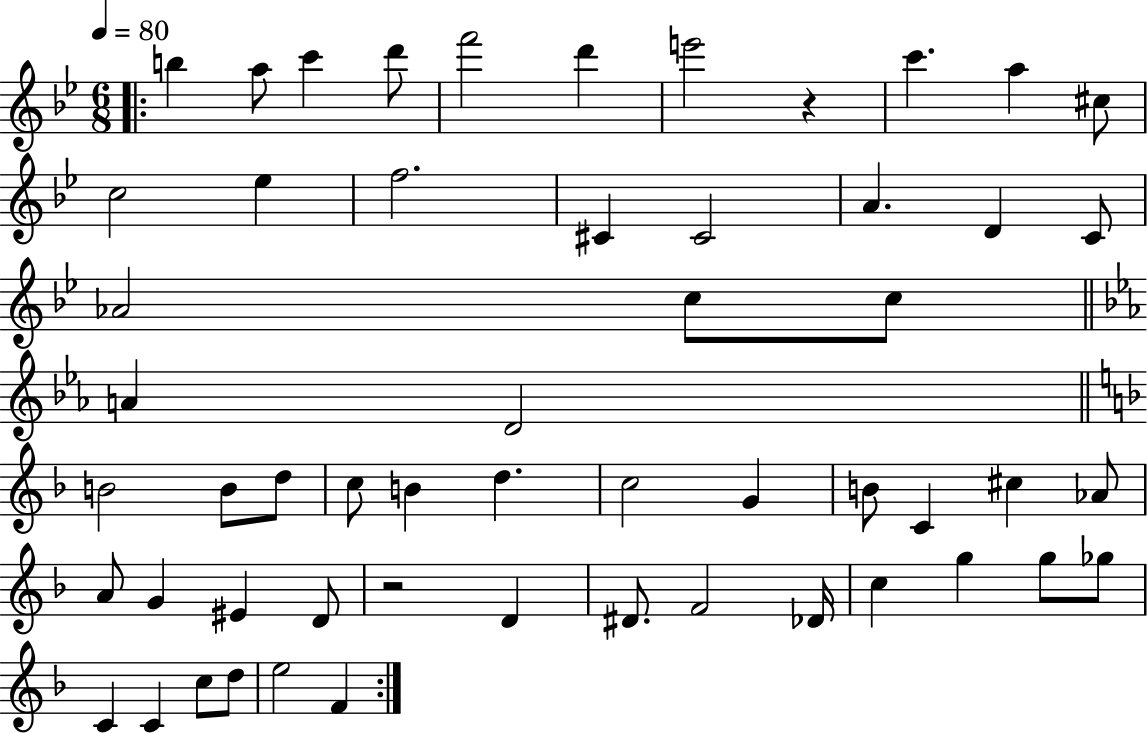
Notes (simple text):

B5/q A5/e C6/q D6/e F6/h D6/q E6/h R/q C6/q. A5/q C#5/e C5/h Eb5/q F5/h. C#4/q C#4/h A4/q. D4/q C4/e Ab4/h C5/e C5/e A4/q D4/h B4/h B4/e D5/e C5/e B4/q D5/q. C5/h G4/q B4/e C4/q C#5/q Ab4/e A4/e G4/q E#4/q D4/e R/h D4/q D#4/e. F4/h Db4/s C5/q G5/q G5/e Gb5/e C4/q C4/q C5/e D5/e E5/h F4/q